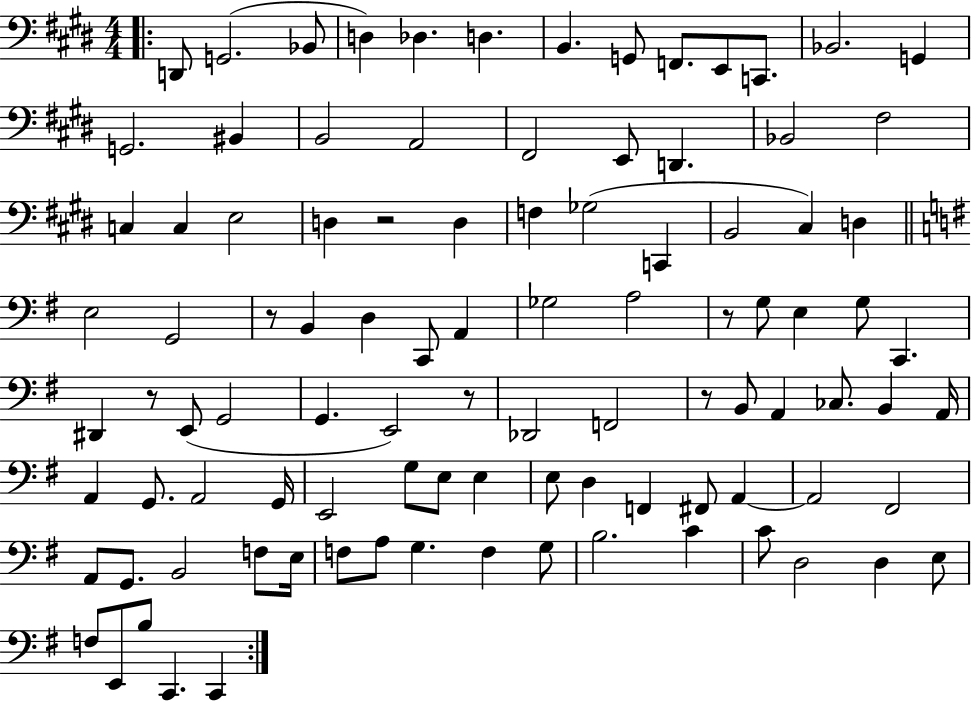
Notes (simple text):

D2/e G2/h. Bb2/e D3/q Db3/q. D3/q. B2/q. G2/e F2/e. E2/e C2/e. Bb2/h. G2/q G2/h. B#2/q B2/h A2/h F#2/h E2/e D2/q. Bb2/h F#3/h C3/q C3/q E3/h D3/q R/h D3/q F3/q Gb3/h C2/q B2/h C#3/q D3/q E3/h G2/h R/e B2/q D3/q C2/e A2/q Gb3/h A3/h R/e G3/e E3/q G3/e C2/q. D#2/q R/e E2/e G2/h G2/q. E2/h R/e Db2/h F2/h R/e B2/e A2/q Cb3/e. B2/q A2/s A2/q G2/e. A2/h G2/s E2/h G3/e E3/e E3/q E3/e D3/q F2/q F#2/e A2/q A2/h F#2/h A2/e G2/e. B2/h F3/e E3/s F3/e A3/e G3/q. F3/q G3/e B3/h. C4/q C4/e D3/h D3/q E3/e F3/e E2/e B3/e C2/q. C2/q